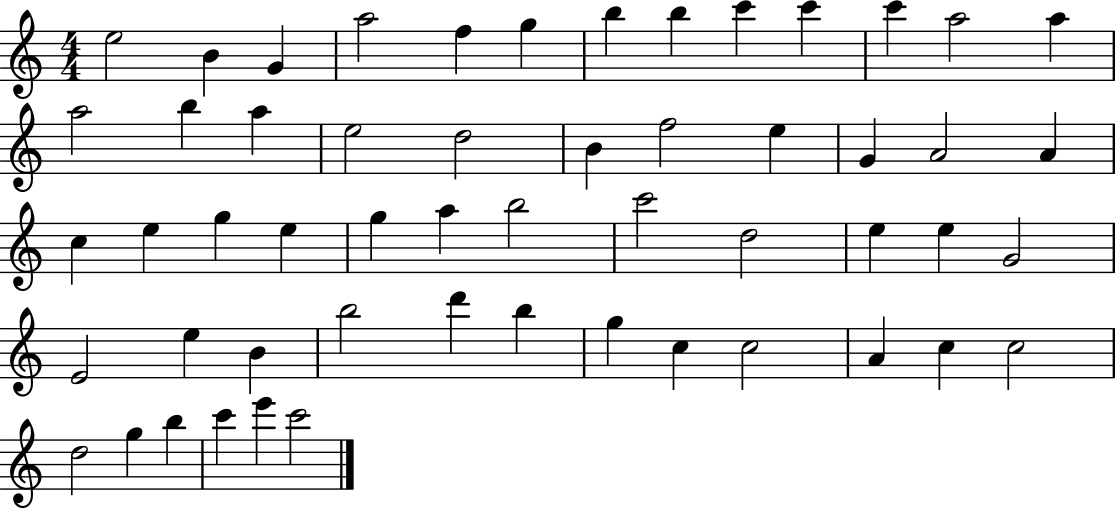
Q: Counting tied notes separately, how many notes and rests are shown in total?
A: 54